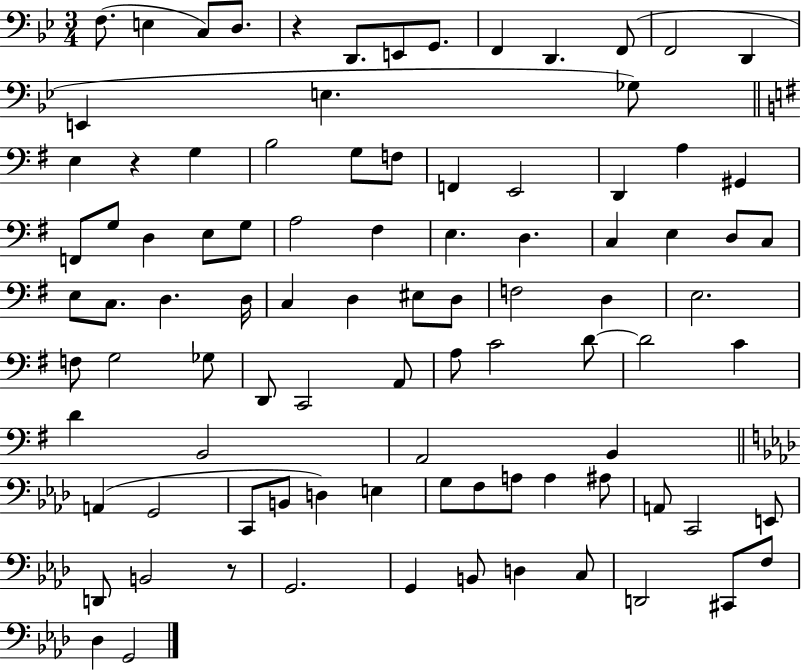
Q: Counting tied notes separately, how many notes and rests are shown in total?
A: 93